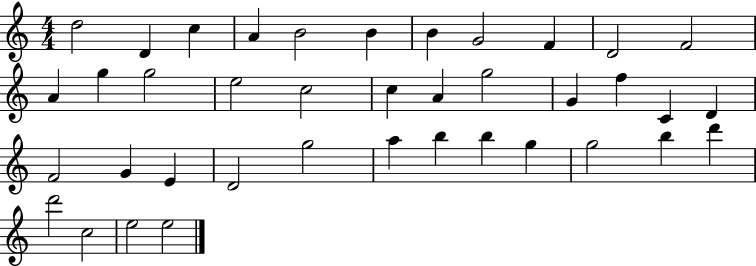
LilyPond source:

{
  \clef treble
  \numericTimeSignature
  \time 4/4
  \key c \major
  d''2 d'4 c''4 | a'4 b'2 b'4 | b'4 g'2 f'4 | d'2 f'2 | \break a'4 g''4 g''2 | e''2 c''2 | c''4 a'4 g''2 | g'4 f''4 c'4 d'4 | \break f'2 g'4 e'4 | d'2 g''2 | a''4 b''4 b''4 g''4 | g''2 b''4 d'''4 | \break d'''2 c''2 | e''2 e''2 | \bar "|."
}